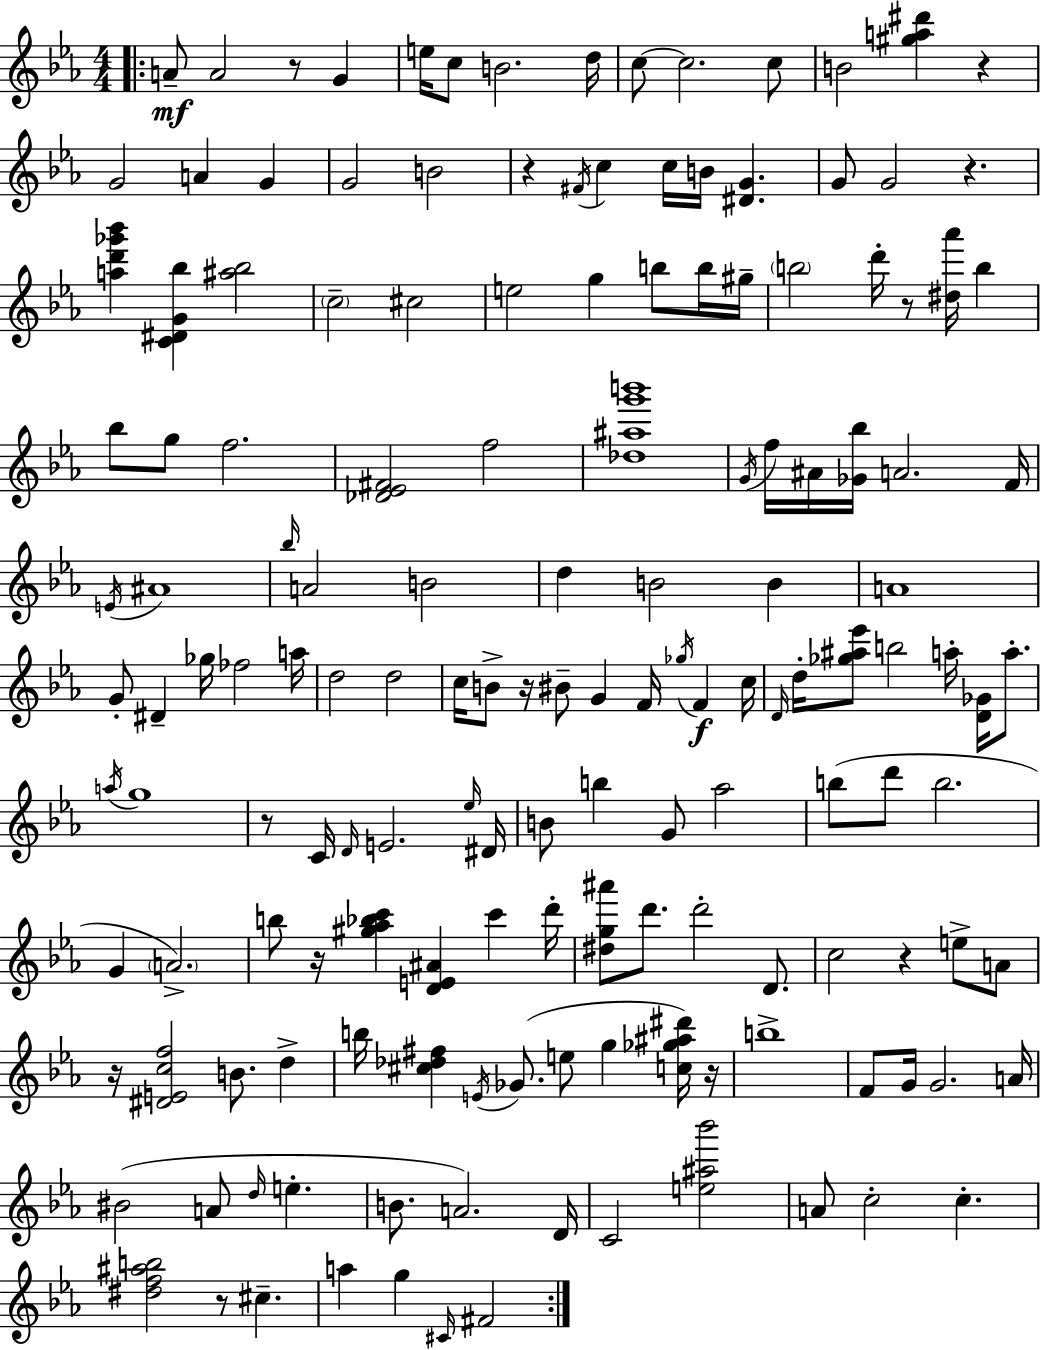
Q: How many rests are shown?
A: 12